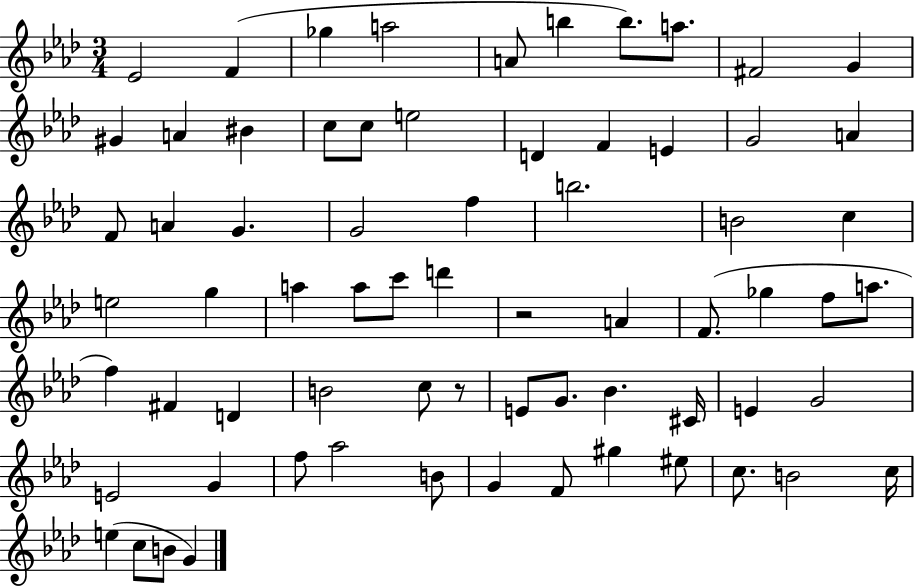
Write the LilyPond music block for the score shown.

{
  \clef treble
  \numericTimeSignature
  \time 3/4
  \key aes \major
  ees'2 f'4( | ges''4 a''2 | a'8 b''4 b''8.) a''8. | fis'2 g'4 | \break gis'4 a'4 bis'4 | c''8 c''8 e''2 | d'4 f'4 e'4 | g'2 a'4 | \break f'8 a'4 g'4. | g'2 f''4 | b''2. | b'2 c''4 | \break e''2 g''4 | a''4 a''8 c'''8 d'''4 | r2 a'4 | f'8.( ges''4 f''8 a''8. | \break f''4) fis'4 d'4 | b'2 c''8 r8 | e'8 g'8. bes'4. cis'16 | e'4 g'2 | \break e'2 g'4 | f''8 aes''2 b'8 | g'4 f'8 gis''4 eis''8 | c''8. b'2 c''16 | \break e''4( c''8 b'8 g'4) | \bar "|."
}